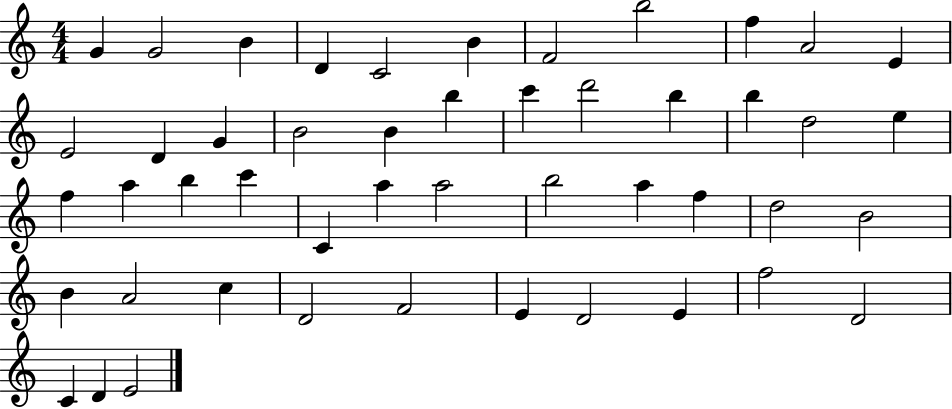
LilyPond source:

{
  \clef treble
  \numericTimeSignature
  \time 4/4
  \key c \major
  g'4 g'2 b'4 | d'4 c'2 b'4 | f'2 b''2 | f''4 a'2 e'4 | \break e'2 d'4 g'4 | b'2 b'4 b''4 | c'''4 d'''2 b''4 | b''4 d''2 e''4 | \break f''4 a''4 b''4 c'''4 | c'4 a''4 a''2 | b''2 a''4 f''4 | d''2 b'2 | \break b'4 a'2 c''4 | d'2 f'2 | e'4 d'2 e'4 | f''2 d'2 | \break c'4 d'4 e'2 | \bar "|."
}